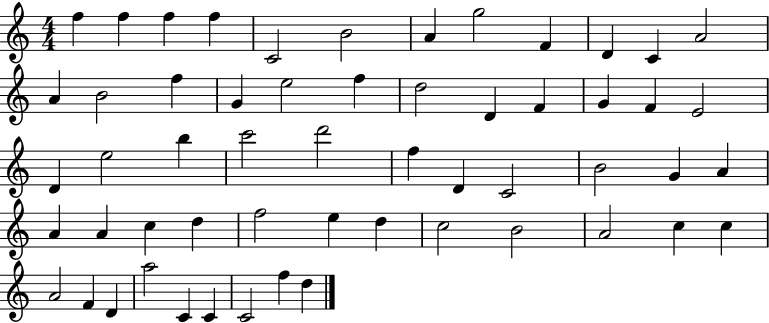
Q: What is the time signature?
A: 4/4